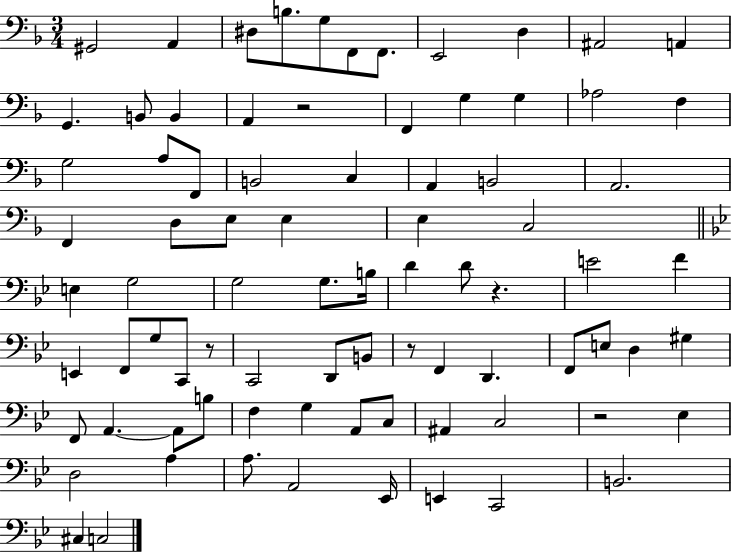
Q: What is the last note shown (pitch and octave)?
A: C3